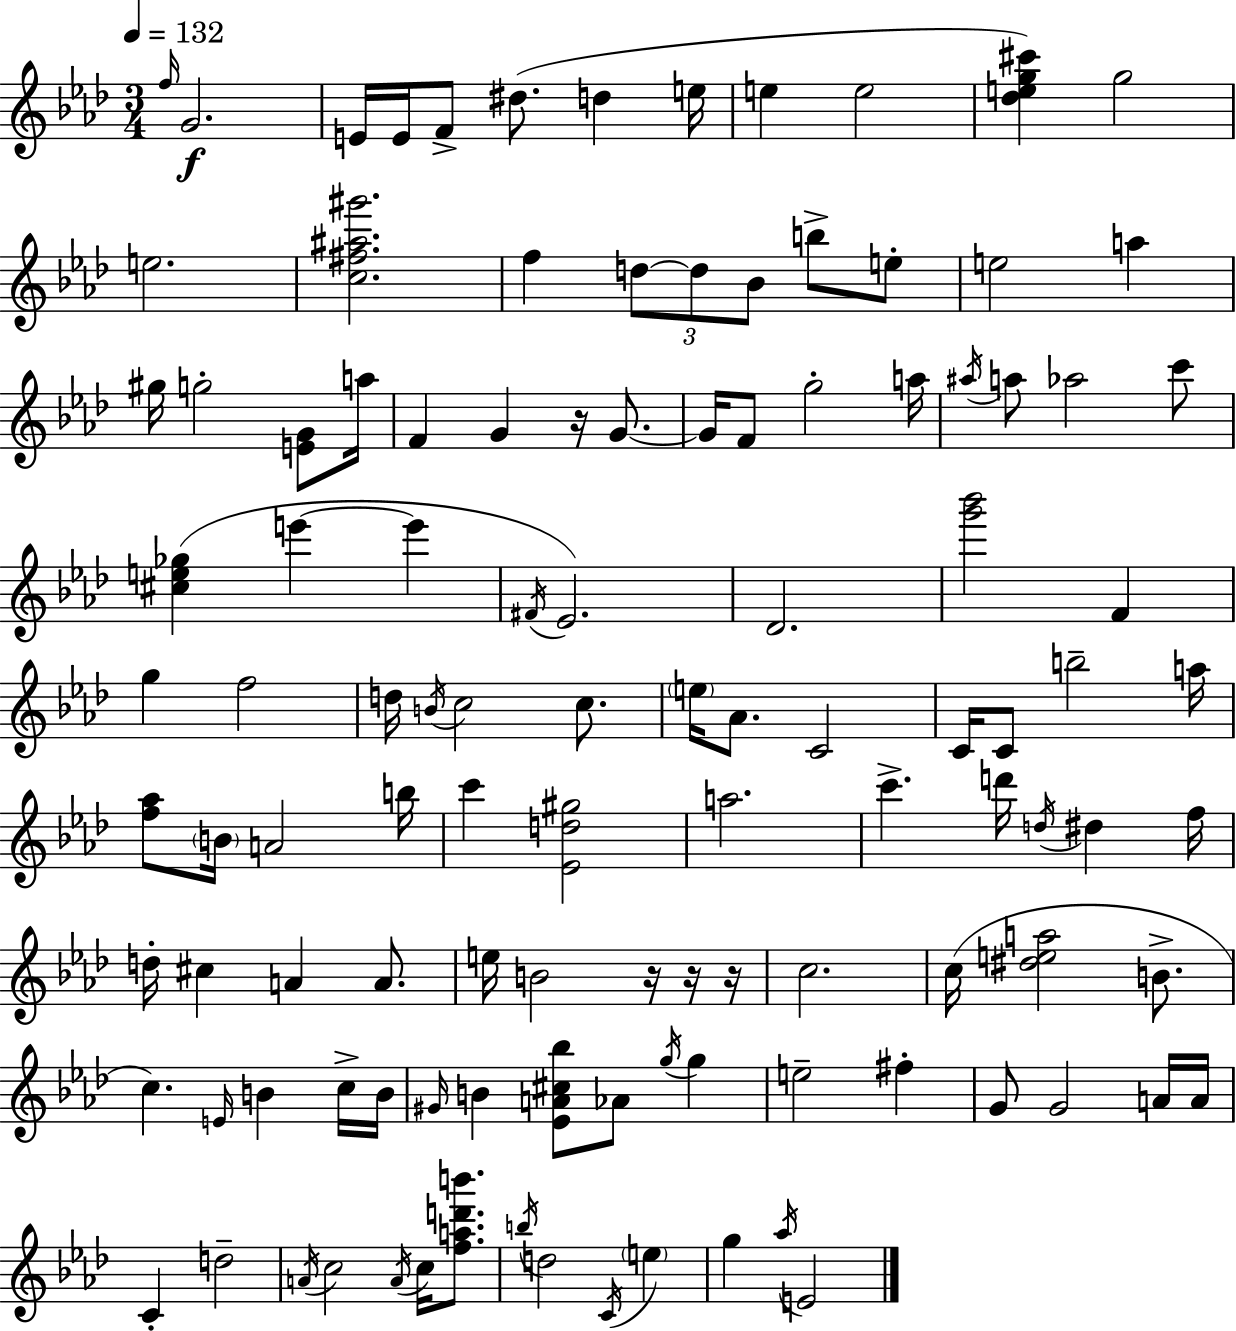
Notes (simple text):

{F5/s} G4/h. E4/s E4/s F4/e D#5/e. D5/q E5/s E5/q E5/h [Db5,E5,G5,C#6]/q G5/h E5/h. [C5,F#5,A#5,G#6]/h. F5/q 3(D5/e D5/e Bb4/e) B5/e E5/e E5/h A5/q G#5/s G5/h [E4,G4]/e A5/s F4/q G4/q R/s G4/e. G4/s F4/e G5/h A5/s {A#5/s} A5/e Ab5/h C6/e [C#5,E5,Gb5]/q E6/q E6/q {F#4/s} Eb4/h. Db4/h. [G6,Bb6]/h F4/q G5/q F5/h D5/s {B4/s} C5/h C5/e. E5/s Ab4/e. C4/h C4/s C4/e B5/h A5/s [F5,Ab5]/e B4/s A4/h B5/s C6/q [Eb4,D5,G#5]/h A5/h. C6/q. D6/s {D5/s} D#5/q F5/s D5/s C#5/q A4/q A4/e. E5/s B4/h R/s R/s R/s C5/h. C5/s [D#5,E5,A5]/h B4/e. C5/q. {E4/s} B4/q C5/s B4/s {G#4/s} B4/q [Eb4,A4,C#5,Bb5]/e Ab4/e {G5/s} G5/q E5/h F#5/q G4/e G4/h A4/s A4/s C4/q D5/h {A4/s} C5/h {A4/s} C5/s [F5,A5,D6,B6]/e. {B5/s} D5/h {C4/s} E5/q G5/q {Ab5/s} E4/h